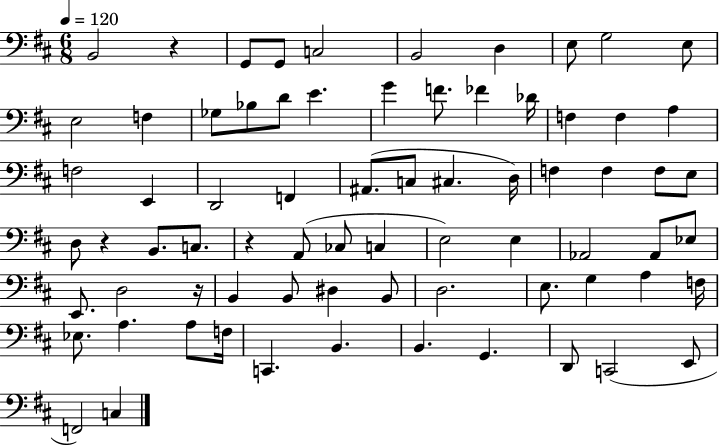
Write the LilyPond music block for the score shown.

{
  \clef bass
  \numericTimeSignature
  \time 6/8
  \key d \major
  \tempo 4 = 120
  b,2 r4 | g,8 g,8 c2 | b,2 d4 | e8 g2 e8 | \break e2 f4 | ges8 bes8 d'8 e'4. | g'4 f'8. fes'4 des'16 | f4 f4 a4 | \break f2 e,4 | d,2 f,4 | ais,8.( c8 cis4. d16) | f4 f4 f8 e8 | \break d8 r4 b,8. c8. | r4 a,8( ces8 c4 | e2) e4 | aes,2 aes,8 ees8 | \break e,8. d2 r16 | b,4 b,8 dis4 b,8 | d2. | e8. g4 a4 f16 | \break ees8. a4. a8 f16 | c,4. b,4. | b,4. g,4. | d,8 c,2( e,8 | \break f,2) c4 | \bar "|."
}